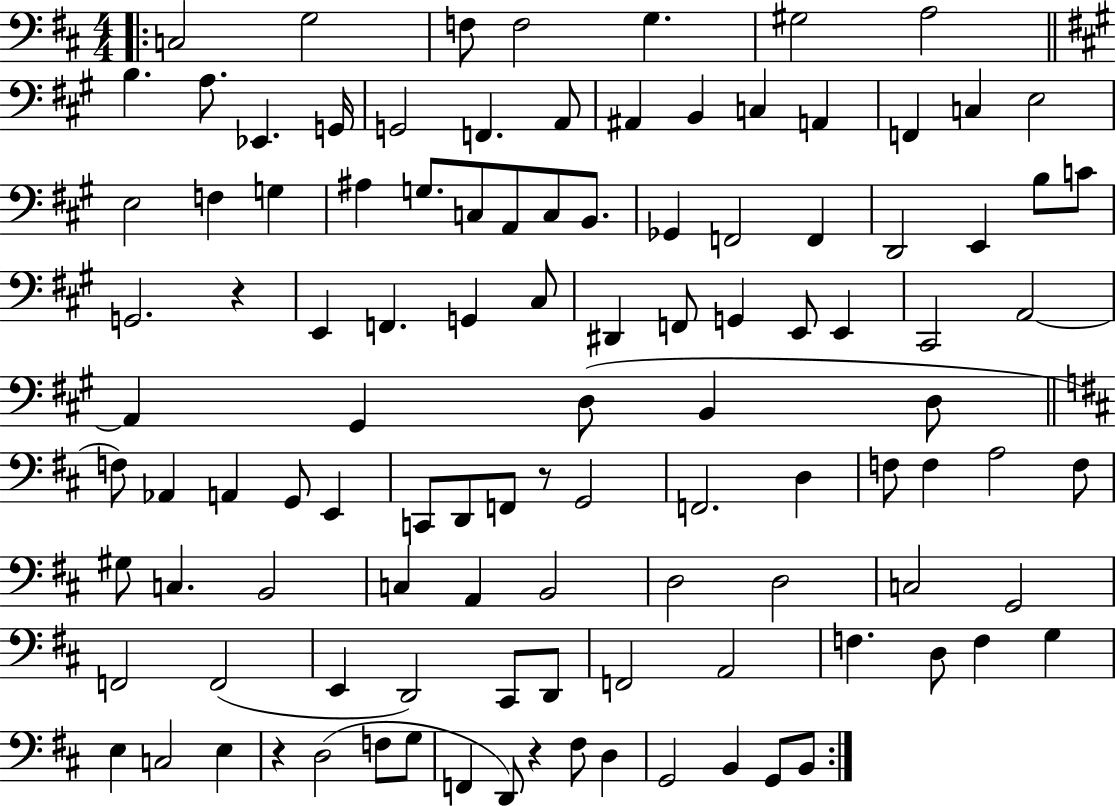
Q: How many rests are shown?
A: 4